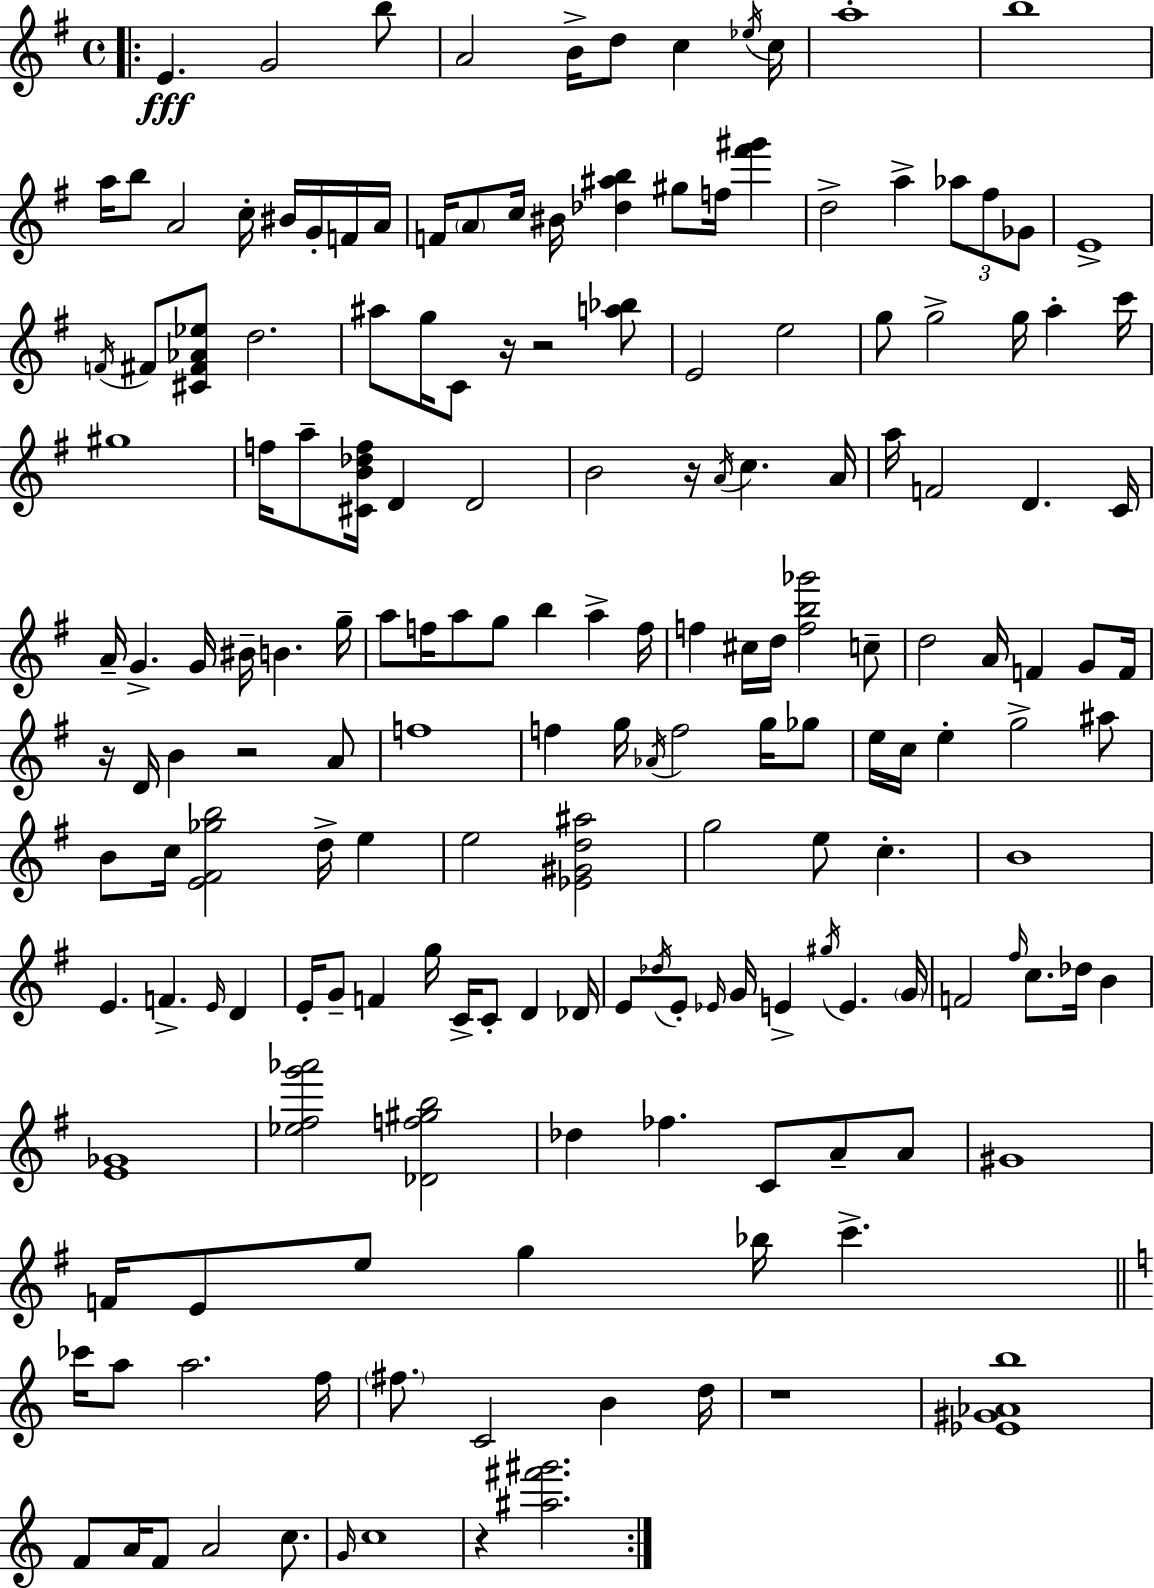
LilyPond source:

{
  \clef treble
  \time 4/4
  \defaultTimeSignature
  \key e \minor
  \repeat volta 2 { \bar ".|:" e'4.\fff g'2 b''8 | a'2 b'16-> d''8 c''4 \acciaccatura { ees''16 } c''16 | a''1-. | b''1 | \break a''16 b''8 a'2 c''16-. bis'16 g'16-. f'16 a'16 | f'16 \parenthesize a'8 c''16 bis'16 <des'' ais'' b''>4 gis''8 f''16 <fis''' gis'''>4 | d''2-> a''4-> \tuplet 3/2 { aes''8 fis''8 ges'8 } | e'1-> | \break \acciaccatura { f'16 } fis'8 <cis' fis' aes' ees''>8 d''2. | ais''8 g''16 c'8 r16 r2 <a'' bes''>8 | e'2 e''2 | g''8 g''2-> g''16 a''4-. c'''16 | \break gis''1 | f''16 a''8-- <cis' b' des'' f''>16 d'4 d'2 | b'2 r16 \acciaccatura { a'16 } c''4. a'16 | a''16 f'2 d'4. c'16 | \break a'16-- g'4.-> g'16 bis'16-- b'4. g''16-- | a''8 f''16 a''8 g''8 b''4 a''4-> f''16 | f''4 cis''16 d''16 <f'' b'' ges'''>2 c''8-- | d''2 a'16 f'4 g'8 f'16 | \break r16 d'16 b'4 r2 a'8 | f''1 | f''4 g''16 \acciaccatura { aes'16 } f''2 g''16 ges''8 | e''16 c''16 e''4-. g''2-> ais''8 | \break b'8 c''16 <e' fis' ges'' b''>2 d''16-> e''4 | e''2 <ees' gis' d'' ais''>2 | g''2 e''8 c''4.-. | b'1 | \break e'4. f'4.-> \grace { e'16 } d'4 | e'16-. g'8-- f'4 g''16 c'16-> c'8-. d'4 des'16 | e'8 \acciaccatura { des''16 } e'8-. \grace { ees'16 } g'16 e'4-> \acciaccatura { gis''16 } e'4. \parenthesize g'16 | f'2 \grace { fis''16 } c''8. des''16 b'4 | \break <e' ges'>1 | <ees'' fis'' g''' aes'''>2 <des' f'' gis'' b''>2 | des''4 fes''4. c'8 a'8-- a'8 | gis'1 | \break f'16 e'8 e''8 g''4 bes''16 c'''4.-> | \bar "||" \break \key c \major ces'''16 a''8 a''2. f''16 | \parenthesize fis''8. c'2 b'4 d''16 | r1 | <ees' gis' aes' b''>1 | \break f'8 a'16 f'8 a'2 c''8. | \grace { g'16 } c''1 | r4 <ais'' fis''' gis'''>2. | }
}